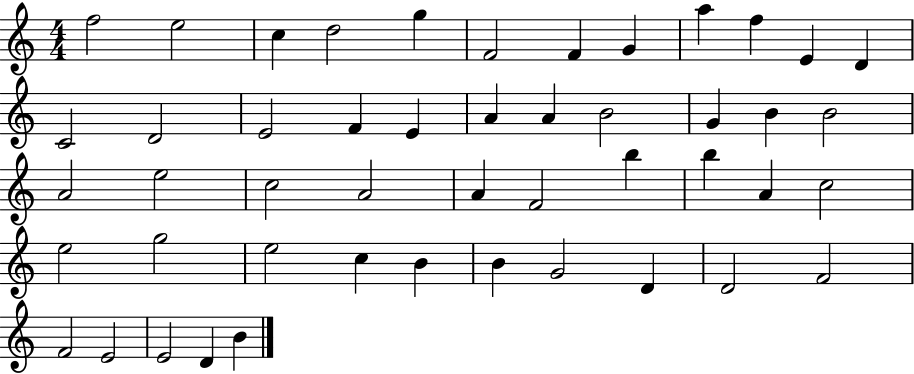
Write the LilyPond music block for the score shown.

{
  \clef treble
  \numericTimeSignature
  \time 4/4
  \key c \major
  f''2 e''2 | c''4 d''2 g''4 | f'2 f'4 g'4 | a''4 f''4 e'4 d'4 | \break c'2 d'2 | e'2 f'4 e'4 | a'4 a'4 b'2 | g'4 b'4 b'2 | \break a'2 e''2 | c''2 a'2 | a'4 f'2 b''4 | b''4 a'4 c''2 | \break e''2 g''2 | e''2 c''4 b'4 | b'4 g'2 d'4 | d'2 f'2 | \break f'2 e'2 | e'2 d'4 b'4 | \bar "|."
}